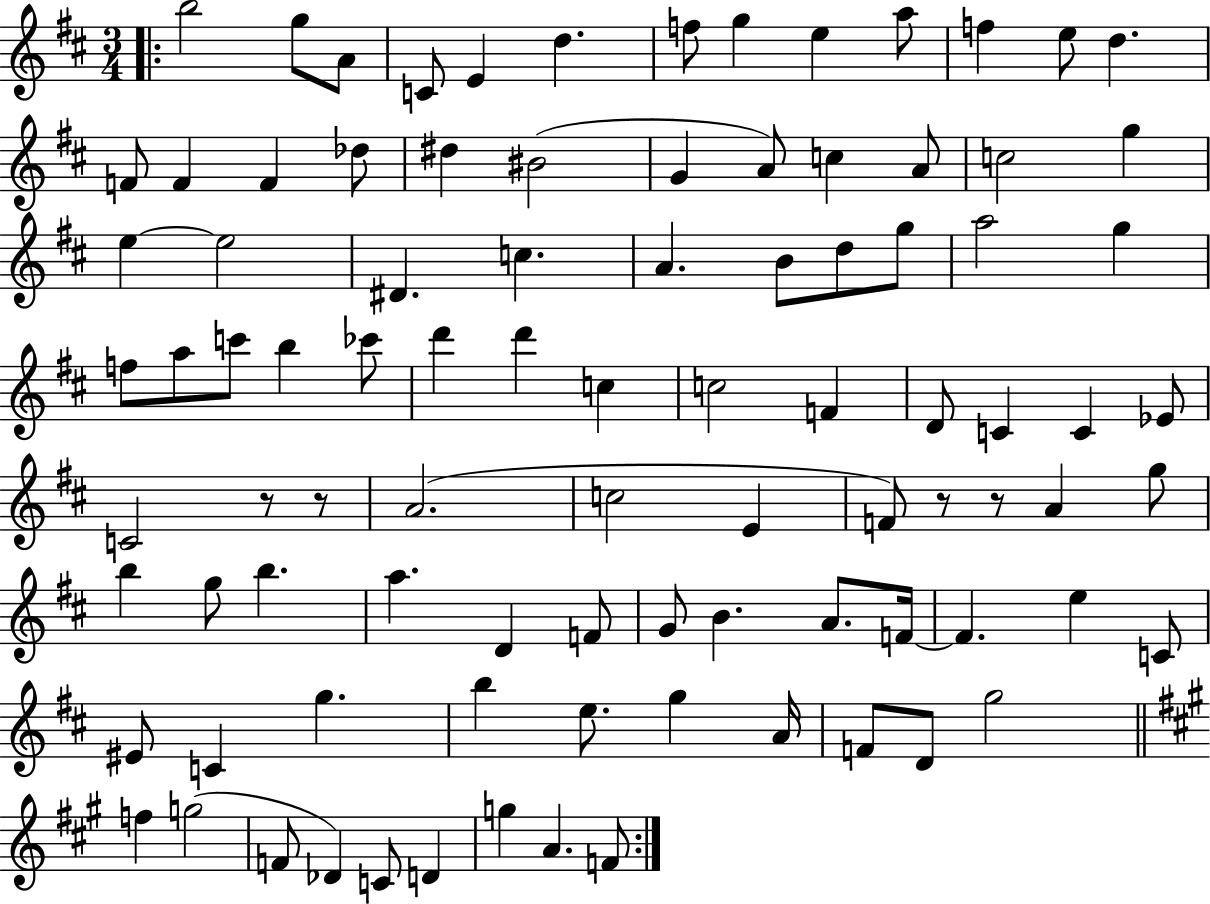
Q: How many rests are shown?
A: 4